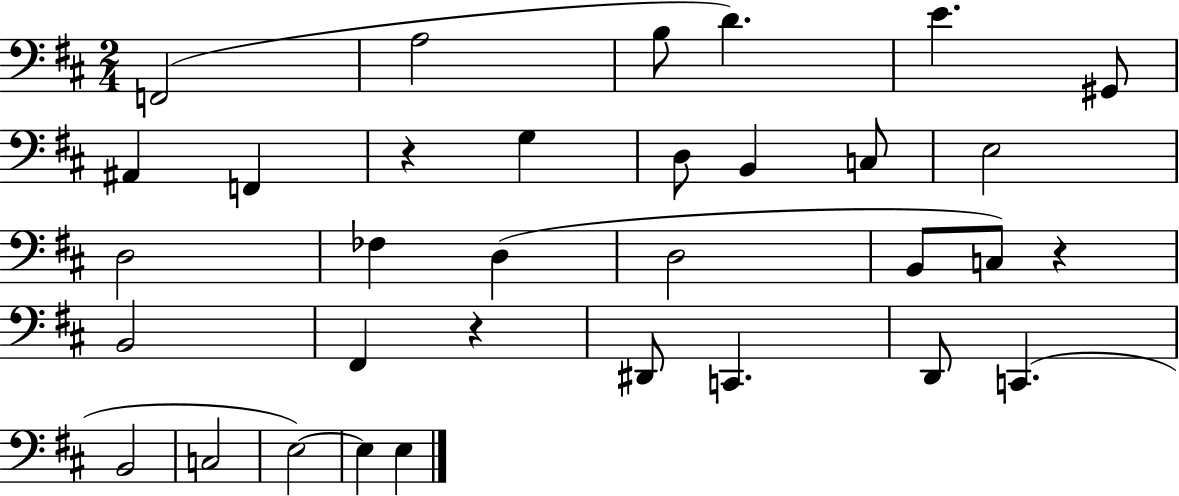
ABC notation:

X:1
T:
M:2/4
L:1/8
K:D clef=bass
(=F,,4 | A,4 | B, D3) | E3 ^G,, |
^A,,2 =F,,2 | z2 G,2 | D, B,,2 =C, | E,4 |
D,4 | _F,2 (D,2 | D,4 | B,, =C,) z2 |
B,,4 | F,,2 z2 | ^D,, =C,,3 | D,, (=C,,3 |
B,,4 | =C,4 | E,4-) | E,2 E,2 |]